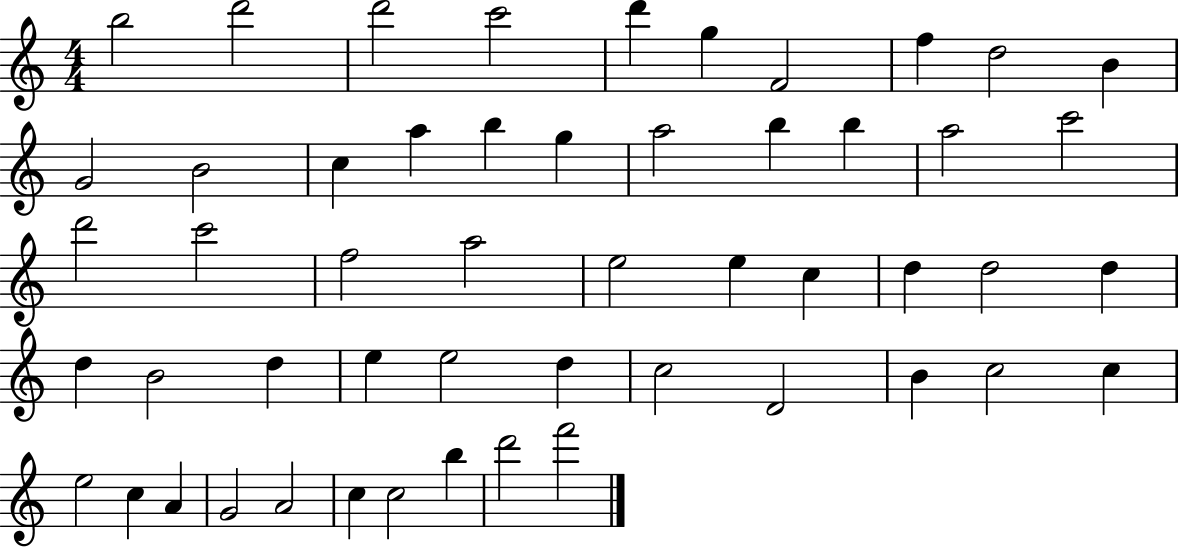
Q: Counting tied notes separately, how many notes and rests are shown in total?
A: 52